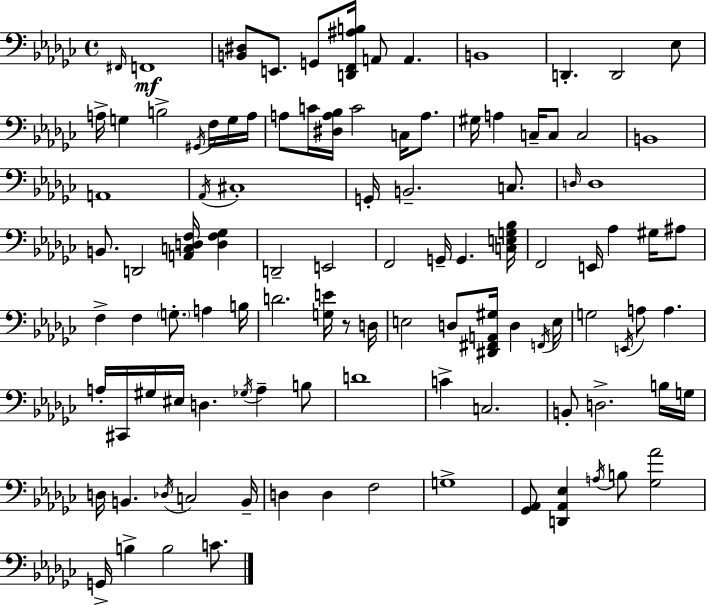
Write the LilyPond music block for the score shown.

{
  \clef bass
  \time 4/4
  \defaultTimeSignature
  \key ees \minor
  \grace { fis,16 }\mf f,1 | <b, dis>8 e,8. g,8 <d, f, ais b>16 a,8 a,4. | b,1 | d,4.-. d,2 ees8 | \break a16-> g4 b2-> \acciaccatura { gis,16 } f16 g16 a16 | a8 c'16 <dis a bes>16 c'2 c16 a8. | gis16 a4 c16-- c8 c2 | b,1 | \break a,1 | \acciaccatura { aes,16 } cis1-. | g,16-. b,2.-- c8. | \grace { d16 } d1 | \break b,8. d,2 <a, c d f>16 <d f ges>4 | d,2-- e,2 | f,2 g,16-- g,4. <c e g bes>16 | f,2 e,16 aes4 gis16 ais8 | \break f4-> f4 \parenthesize g8.-. a4 b16 | d'2. <g e'>16 r8 d16 | e2 d8 <dis, fis, a, gis>16 d4 \acciaccatura { f,16 } e16 | g2 \acciaccatura { e,16 } a8 a4. | \break a16-. cis,16 gis16 eis16 d4. \acciaccatura { ges16 } a4-- b8 | d'1 | c'4-> c2. | b,8-. d2.-> b16 g16 | \break d16 b,4. \acciaccatura { des16 } c2 b,16-- | d4 d4 f2 | g1-> | <ges, aes,>8 <d, aes, ees>4 \acciaccatura { a16 } b8 <ges aes'>2 | \break g,16-> b4-> b2 c'8. | \bar "|."
}